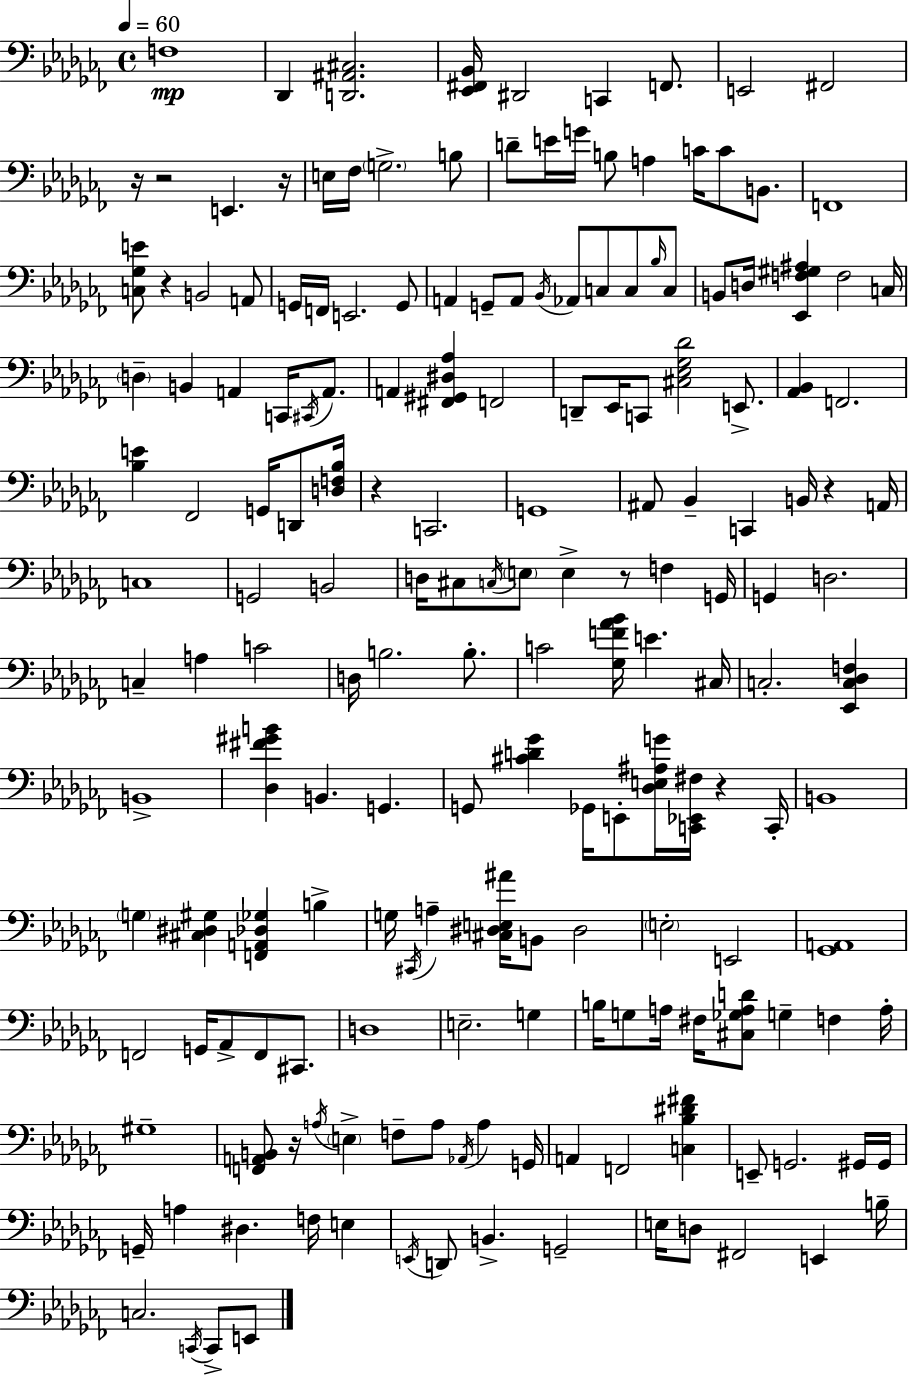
{
  \clef bass
  \time 4/4
  \defaultTimeSignature
  \key aes \minor
  \tempo 4 = 60
  f1\mp | des,4 <d, ais, cis>2. | <ees, fis, bes,>16 dis,2 c,4 f,8. | e,2 fis,2 | \break r16 r2 e,4. r16 | e16 fes16 \parenthesize g2.-> b8 | d'8-- e'16 g'16 b8 a4 c'16 c'8 b,8. | f,1 | \break <c ges e'>8 r4 b,2 a,8 | g,16 f,16 e,2. g,8 | a,4 g,8-- a,8 \acciaccatura { bes,16 } aes,8 c8 c8 \grace { bes16 } c8 | b,8 d16 <ees, f gis ais>4 f2 c16 | \break \parenthesize d4-- b,4 a,4 c,16 \acciaccatura { cis,16 } a,8. | a,4 <fis, gis, dis aes>4 f,2 | d,8-- ees,16 c,8 <cis ees ges des'>2 e,8.-> | <aes, bes,>4 f,2. | \break <bes e'>4 fes,2 g,16 d,8 <d f bes>16 | r4 c,2. | g,1 | ais,8 bes,4-- c,4 b,16 r4 a,16 | \break c1 | g,2 b,2 | d16 cis8 \acciaccatura { c16 } \parenthesize e8 e4-> r8 f4 g,16 | g,4 d2. | \break c4-- a4 c'2 | d16 b2. b8.-. | c'2 <ges f' aes' bes'>16 e'4. cis16 | c2.-. <ees, c des f>4 | \break b,1-> | <des fis' gis' b'>4 b,4. g,4. | g,8 <cis' d' ges'>4 ges,16 e,8-. <des e ais g'>16 <c, ees, fis>16 r4 c,16-. | b,1 | \break \parenthesize g4 <cis dis gis>4 <f, a, des ges>4 b4-> | g16 \acciaccatura { cis,16 } a4-- <cis dis e ais'>16 b,8 dis2 | \parenthesize e2-. e,2 | <ges, a,>1 | \break f,2 g,16 aes,8-> f,8 cis,8. | d1 | e2.-- g4 | b16 g8 a16 fis16 <cis ges a d'>8 g4-- f4 a16-. | \break gis1-- | <f, a, b,>8 r16 \acciaccatura { a16 } \parenthesize e4-> f8-- a8 \acciaccatura { aes,16 } a4 g,16 | a,4 f,2 <c bes dis' fis'>4 | e,8-- g,2. gis,16 gis,16 | \break g,16-- a4 dis4. f16 e4 | \acciaccatura { e,16 } d,8 b,4.-> g,2-- | e16 d8 fis,2 e,4 b16-- | c2. \acciaccatura { c,16 } c,8-> e,8 | \break \bar "|."
}